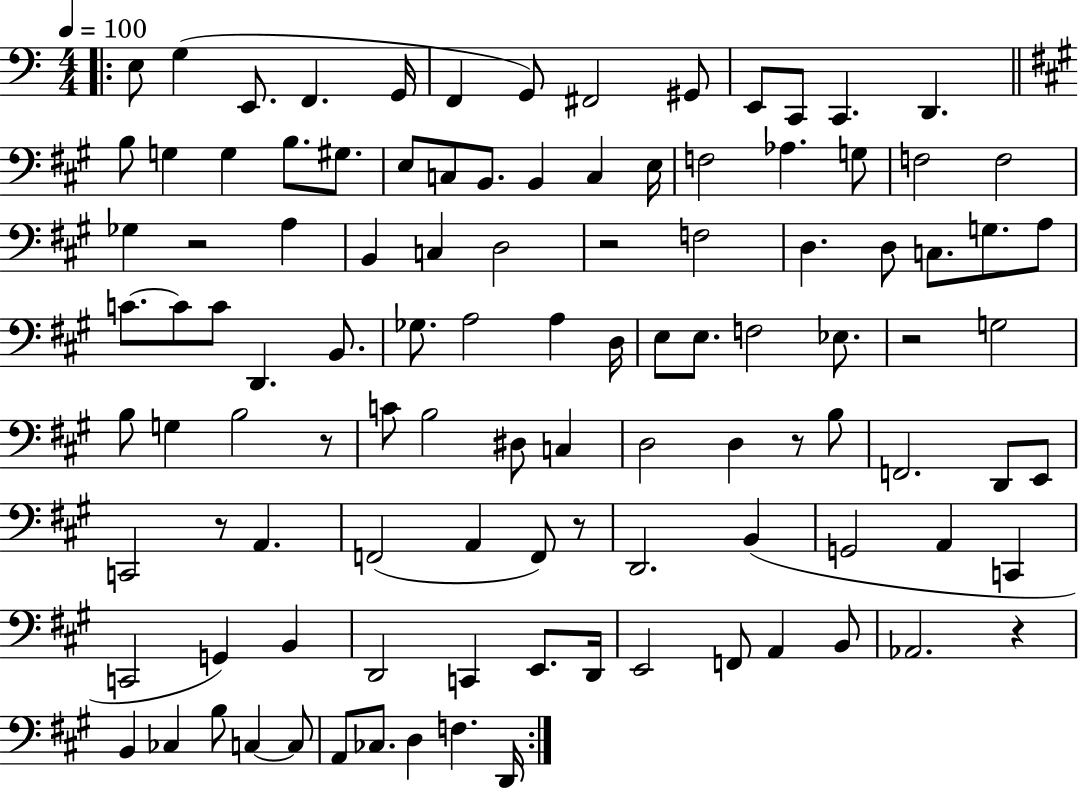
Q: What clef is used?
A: bass